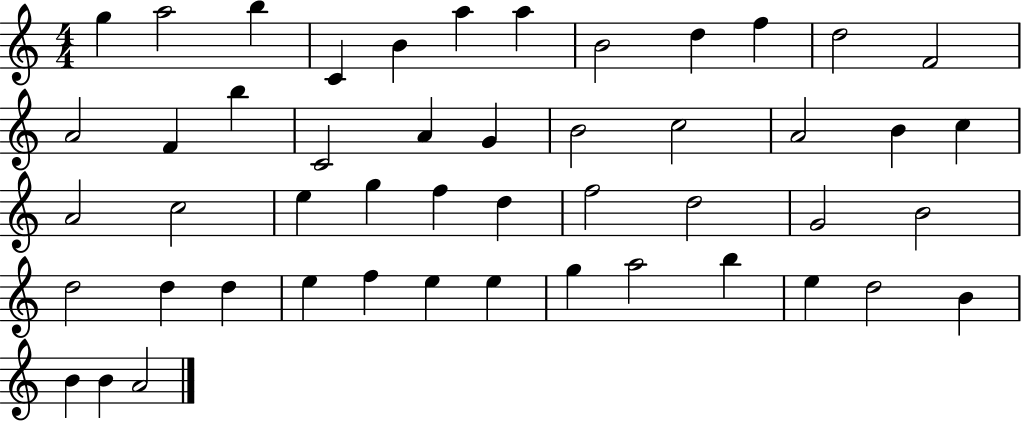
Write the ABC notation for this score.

X:1
T:
M:4/4
L:1/8
K:C
g2 a4 b2 | C2 B2 a2 a2 | B4 d2 f2 | d4 F4 |
A4 F2 b2 | C4 A2 G2 | B4 c4 | A4 B2 c2 |
A4 c4 | e2 g2 f2 d2 | f4 d4 | G4 B4 |
d4 d2 d2 | e2 f2 e2 e2 | g2 a4 b2 | e2 d4 B2 |
B2 B2 A4 |]